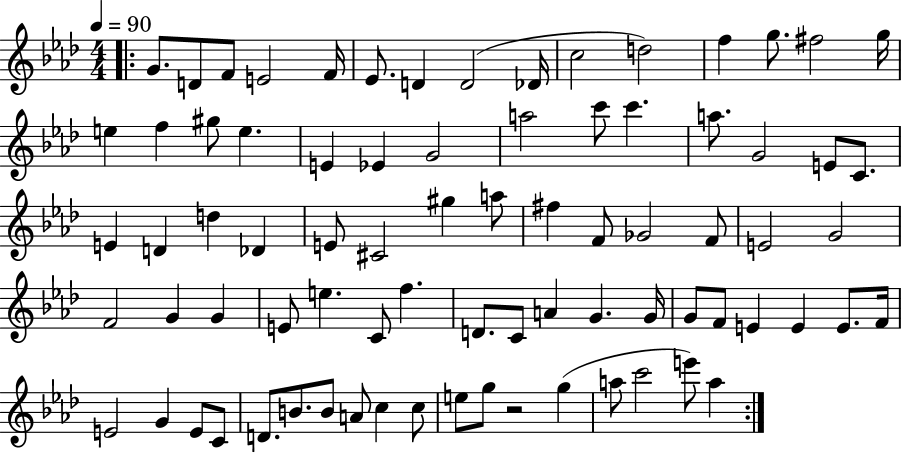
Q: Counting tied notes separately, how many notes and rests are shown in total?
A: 79